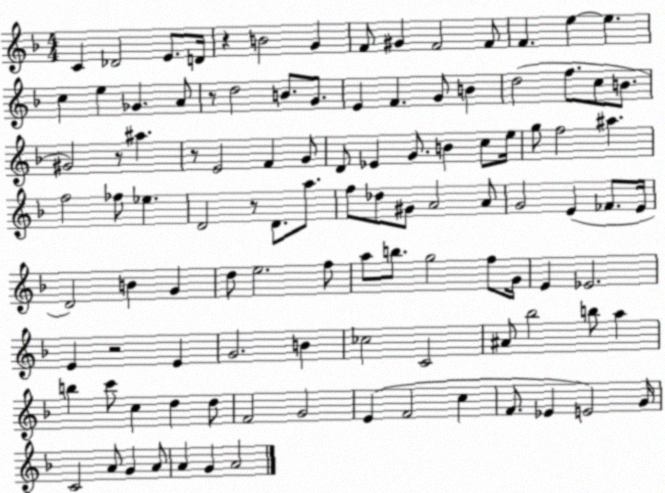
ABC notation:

X:1
T:
M:4/4
L:1/8
K:F
C2 _D4 E3/2 =D/2 | z2 =B4 G2 | F ^G2 F4 F | F3 e2- e3 |
c2 e2 _G3 A | z d4 =B3/2 G3/2 | E2 F3 G =B2 | (d4 f3/2 c =B3/2 |
^G4) z ^a3 | z E4 F2 G | D _E2 G3/2 =B2 c =e/2 | g f4 ^a3 |
f4 _f _e3 | D4 z D3/2 a3/2 | f _d ^G A4 A | G4 (E2 _F3/2 E/2 |
D4) =B2 G2 | d e6 f | a =b3/2 g4 f G/2 | E2 _E6 |
E2 z4 E2 | G6 =B2 | _c4 =C4 | ^A b4 =b =a2 |
=b2 c' c2 d2 d | F4 G4 | (E2 F4 c2 | F3/2 _E2 =E4) G/2 |
C4 A G2 A | A2 G2 A4 |]